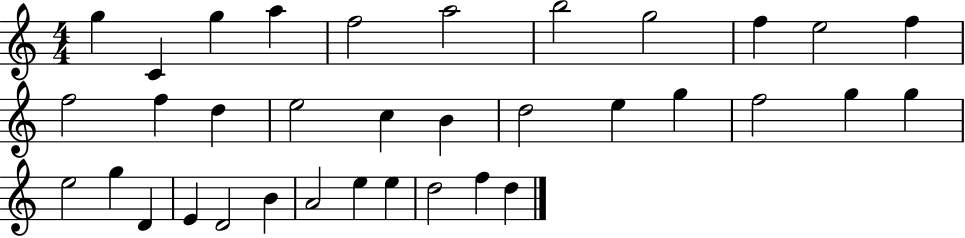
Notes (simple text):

G5/q C4/q G5/q A5/q F5/h A5/h B5/h G5/h F5/q E5/h F5/q F5/h F5/q D5/q E5/h C5/q B4/q D5/h E5/q G5/q F5/h G5/q G5/q E5/h G5/q D4/q E4/q D4/h B4/q A4/h E5/q E5/q D5/h F5/q D5/q